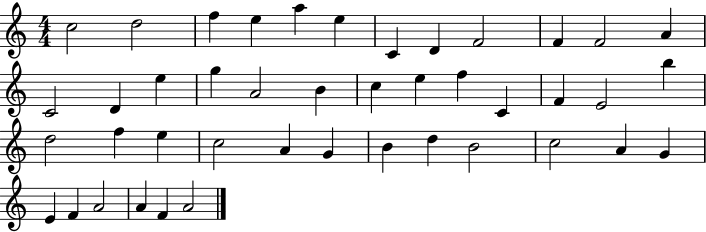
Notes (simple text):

C5/h D5/h F5/q E5/q A5/q E5/q C4/q D4/q F4/h F4/q F4/h A4/q C4/h D4/q E5/q G5/q A4/h B4/q C5/q E5/q F5/q C4/q F4/q E4/h B5/q D5/h F5/q E5/q C5/h A4/q G4/q B4/q D5/q B4/h C5/h A4/q G4/q E4/q F4/q A4/h A4/q F4/q A4/h